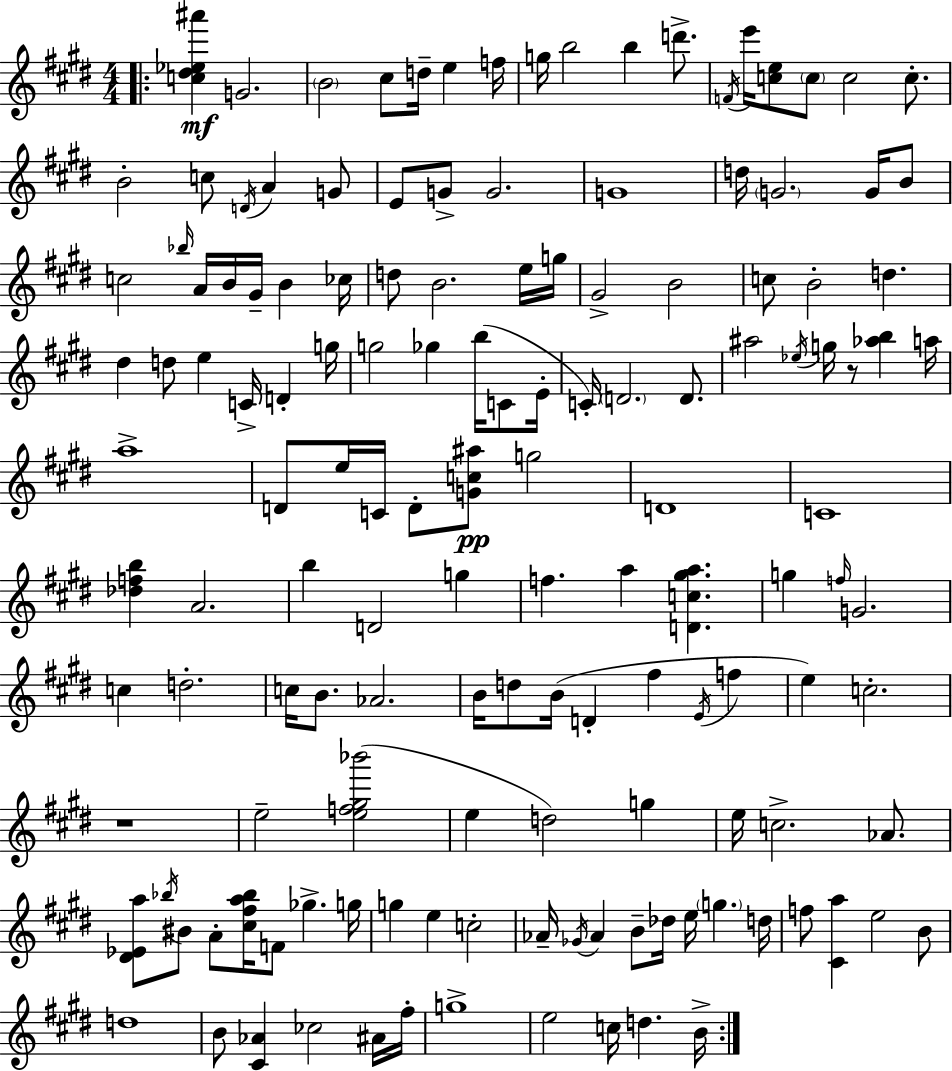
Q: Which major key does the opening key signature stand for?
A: E major